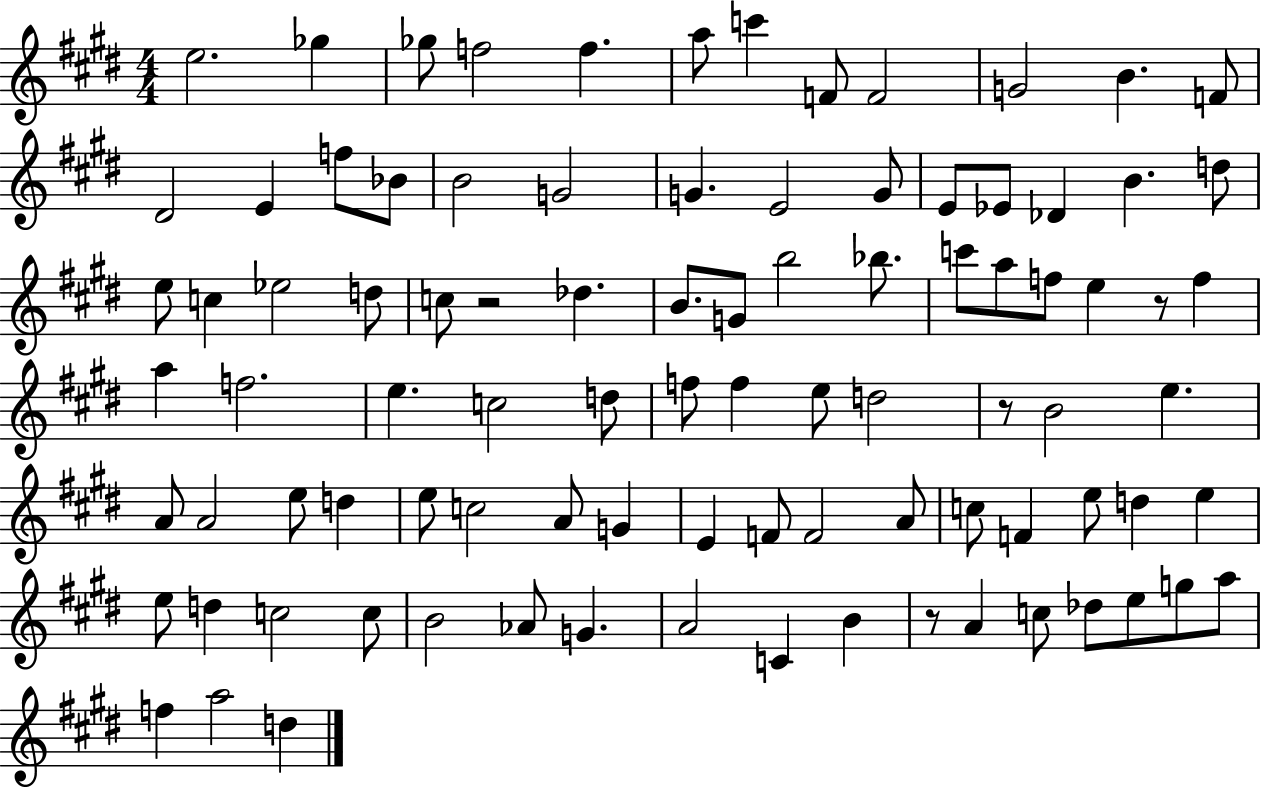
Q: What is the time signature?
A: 4/4